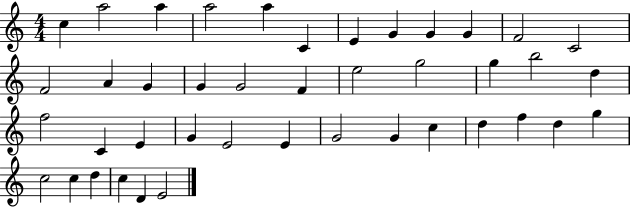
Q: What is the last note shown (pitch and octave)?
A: E4